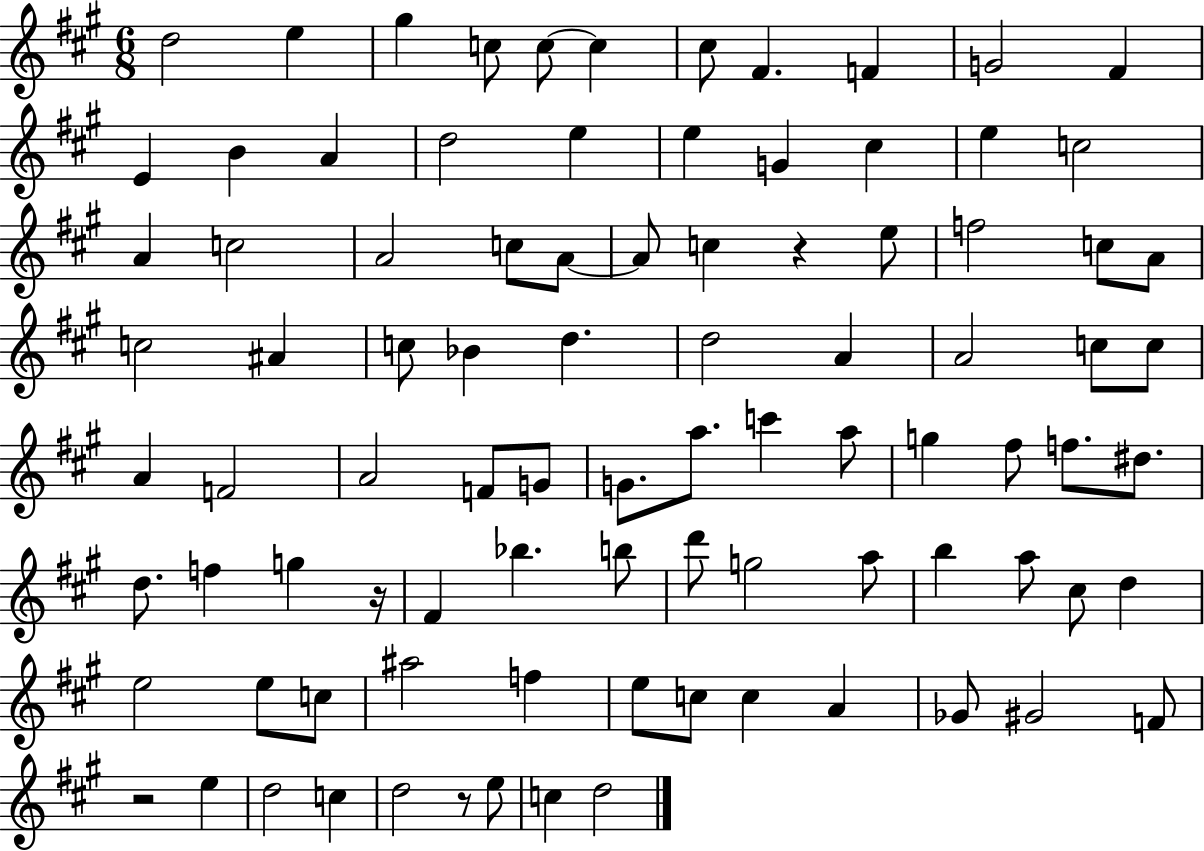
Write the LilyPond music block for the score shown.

{
  \clef treble
  \numericTimeSignature
  \time 6/8
  \key a \major
  d''2 e''4 | gis''4 c''8 c''8~ c''4 | cis''8 fis'4. f'4 | g'2 fis'4 | \break e'4 b'4 a'4 | d''2 e''4 | e''4 g'4 cis''4 | e''4 c''2 | \break a'4 c''2 | a'2 c''8 a'8~ | a'8 c''4 r4 e''8 | f''2 c''8 a'8 | \break c''2 ais'4 | c''8 bes'4 d''4. | d''2 a'4 | a'2 c''8 c''8 | \break a'4 f'2 | a'2 f'8 g'8 | g'8. a''8. c'''4 a''8 | g''4 fis''8 f''8. dis''8. | \break d''8. f''4 g''4 r16 | fis'4 bes''4. b''8 | d'''8 g''2 a''8 | b''4 a''8 cis''8 d''4 | \break e''2 e''8 c''8 | ais''2 f''4 | e''8 c''8 c''4 a'4 | ges'8 gis'2 f'8 | \break r2 e''4 | d''2 c''4 | d''2 r8 e''8 | c''4 d''2 | \break \bar "|."
}